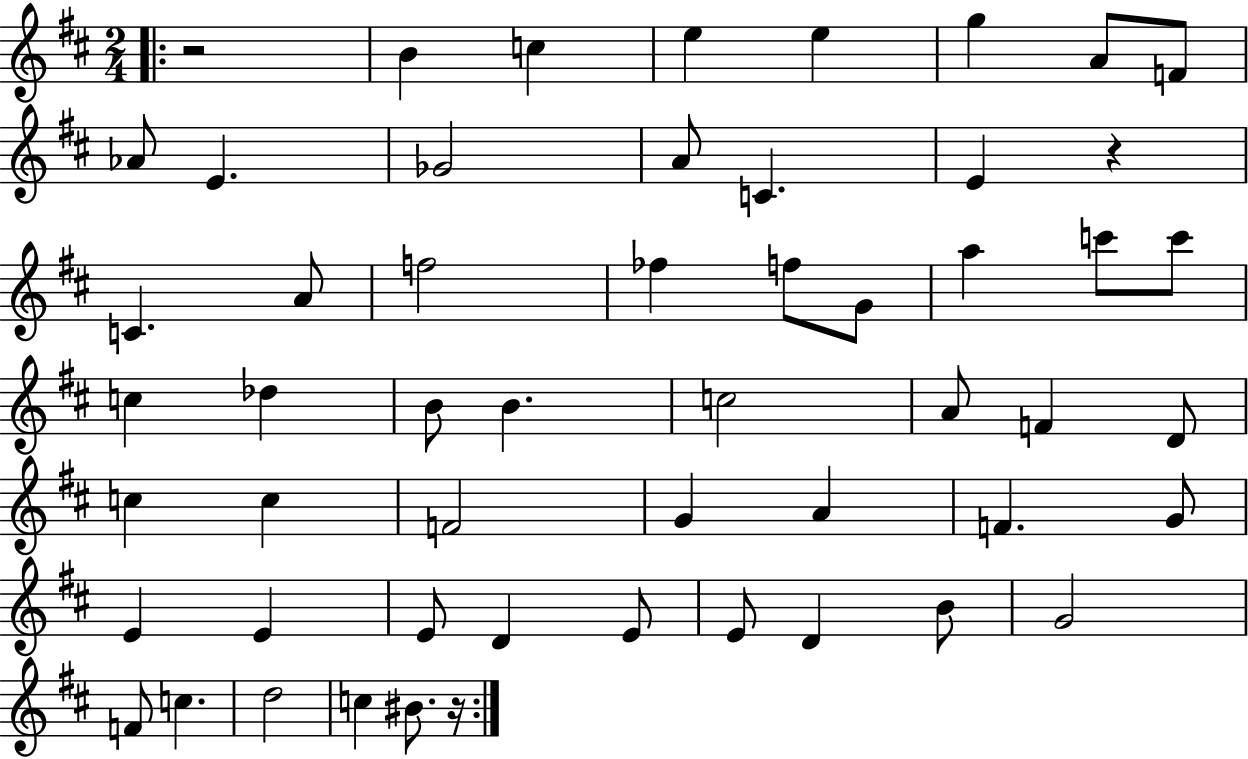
{
  \clef treble
  \numericTimeSignature
  \time 2/4
  \key d \major
  \repeat volta 2 { \bar ".|:" r2 | b'4 c''4 | e''4 e''4 | g''4 a'8 f'8 | \break aes'8 e'4. | ges'2 | a'8 c'4. | e'4 r4 | \break c'4. a'8 | f''2 | fes''4 f''8 g'8 | a''4 c'''8 c'''8 | \break c''4 des''4 | b'8 b'4. | c''2 | a'8 f'4 d'8 | \break c''4 c''4 | f'2 | g'4 a'4 | f'4. g'8 | \break e'4 e'4 | e'8 d'4 e'8 | e'8 d'4 b'8 | g'2 | \break f'8 c''4. | d''2 | c''4 bis'8. r16 | }
}